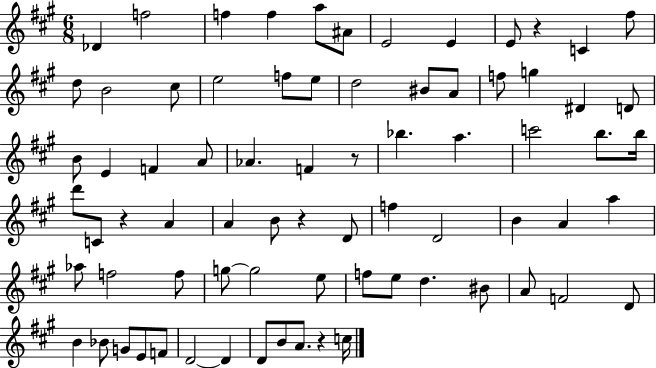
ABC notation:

X:1
T:
M:6/8
L:1/8
K:A
_D2 =f4 | =f2 =f2 a ^A | E4 E2 | E z2 =C2 f |
d B4 c | e4 =f e | d4 ^B A | =f =g2 ^D2 =D |
B E2 =F2 A | _A3 =F2 z | _b3 a3 | =c'4 b3/2 b/2 |
d' =C z2 A2 | A2 B z2 D | =f2 D4 | B2 A2 a2 |
_a =f4 =f | =g- =g4 e | =f e d3 ^B | A =F4 D |
B2 _B =G E =F | D4- D2 | D B A3/2 z2 =c/2 |]